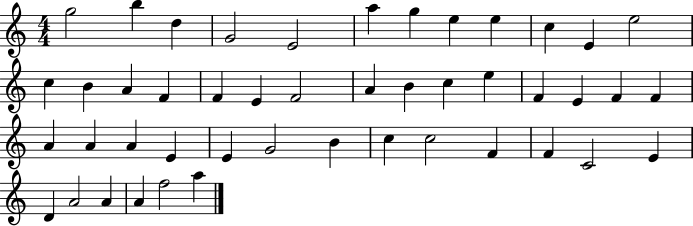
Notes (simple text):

G5/h B5/q D5/q G4/h E4/h A5/q G5/q E5/q E5/q C5/q E4/q E5/h C5/q B4/q A4/q F4/q F4/q E4/q F4/h A4/q B4/q C5/q E5/q F4/q E4/q F4/q F4/q A4/q A4/q A4/q E4/q E4/q G4/h B4/q C5/q C5/h F4/q F4/q C4/h E4/q D4/q A4/h A4/q A4/q F5/h A5/q